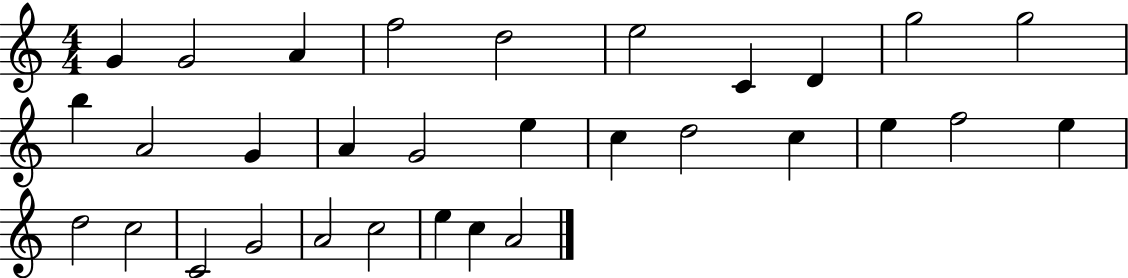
{
  \clef treble
  \numericTimeSignature
  \time 4/4
  \key c \major
  g'4 g'2 a'4 | f''2 d''2 | e''2 c'4 d'4 | g''2 g''2 | \break b''4 a'2 g'4 | a'4 g'2 e''4 | c''4 d''2 c''4 | e''4 f''2 e''4 | \break d''2 c''2 | c'2 g'2 | a'2 c''2 | e''4 c''4 a'2 | \break \bar "|."
}